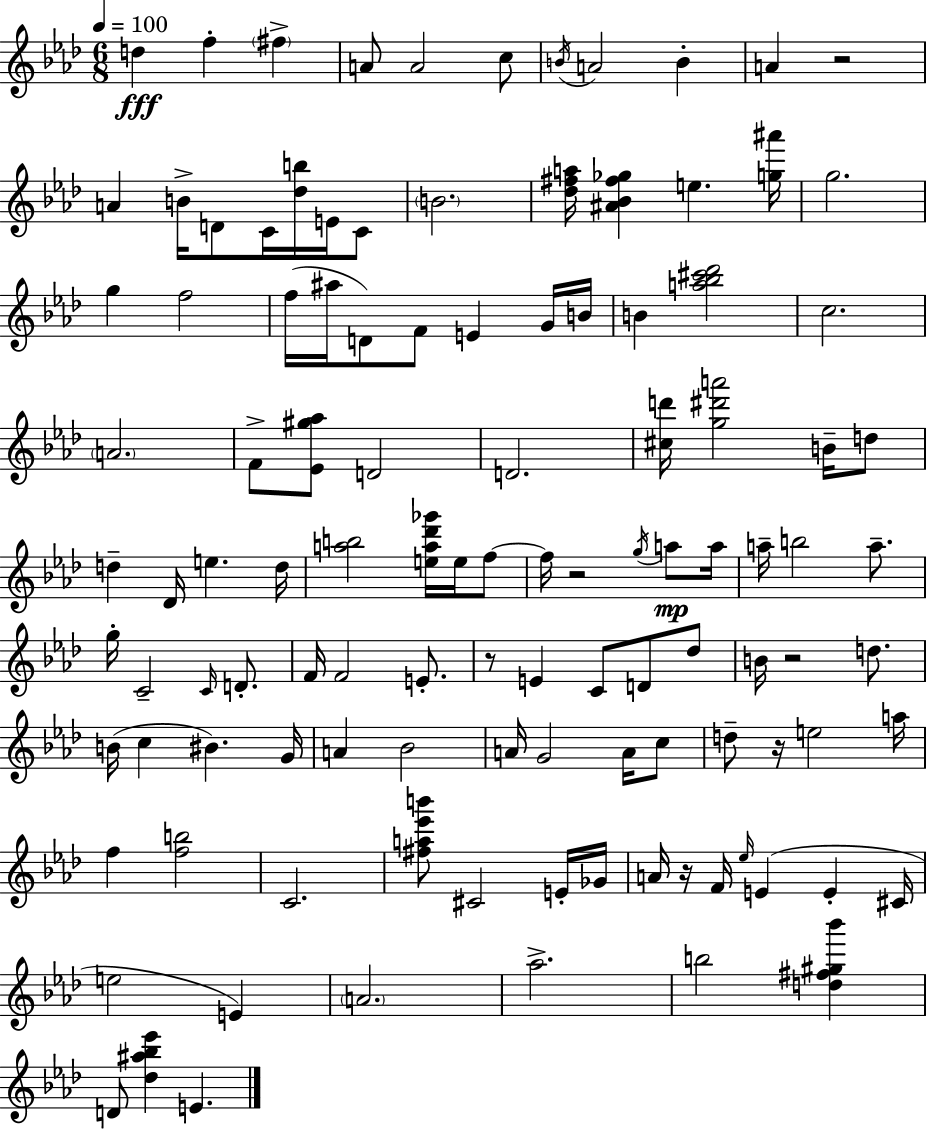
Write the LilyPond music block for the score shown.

{
  \clef treble
  \numericTimeSignature
  \time 6/8
  \key aes \major
  \tempo 4 = 100
  d''4\fff f''4-. \parenthesize fis''4-> | a'8 a'2 c''8 | \acciaccatura { b'16 } a'2 b'4-. | a'4 r2 | \break a'4 b'16-> d'8 c'16 <des'' b''>16 e'16 c'8 | \parenthesize b'2. | <des'' fis'' a''>16 <ais' bes' fis'' ges''>4 e''4. <g'' ais'''>16 | g''2. | \break g''4 f''2 | f''16( ais''16 d'8) f'8 e'4 g'16 b'16 | b'4 <a'' bes'' cis''' des'''>2 | c''2. | \break \parenthesize a'2. | f'8-> <ees' gis'' aes''>8 d'2 | d'2. | <cis'' d'''>16 <g'' dis''' a'''>2 b'16-- d''8 | \break d''4-- des'16 e''4. d''16 | <a'' b''>2 <e'' a'' des''' ges'''>16 e''16 f''8~ | f''16 r2 \acciaccatura { g''16 } a''8\mp a''16 | a''16-- b''2 a''8.-- | \break g''16-. c'2-- \grace { c'16 } d'8.-. | f'16 f'2 e'8.-. | r8 e'4 c'8 d'8 des''8 | b'16 r2 d''8. | \break b'16( c''4 bis'4.) g'16 | a'4 bes'2 | a'16 g'2 a'16 c''8 | d''8-- r16 e''2 a''16 | \break f''4 <f'' b''>2 | c'2. | <fis'' a'' ees''' b'''>8 cis'2 e'16-. ges'16 | a'16 r16 f'16 \grace { ees''16 }( e'4 e'4-. cis'16 | \break e''2 e'4) | \parenthesize a'2. | aes''2.-> | b''2 <d'' fis'' gis'' bes'''>4 | \break d'8 <des'' ais'' bes'' ees'''>4 e'4. | \bar "|."
}